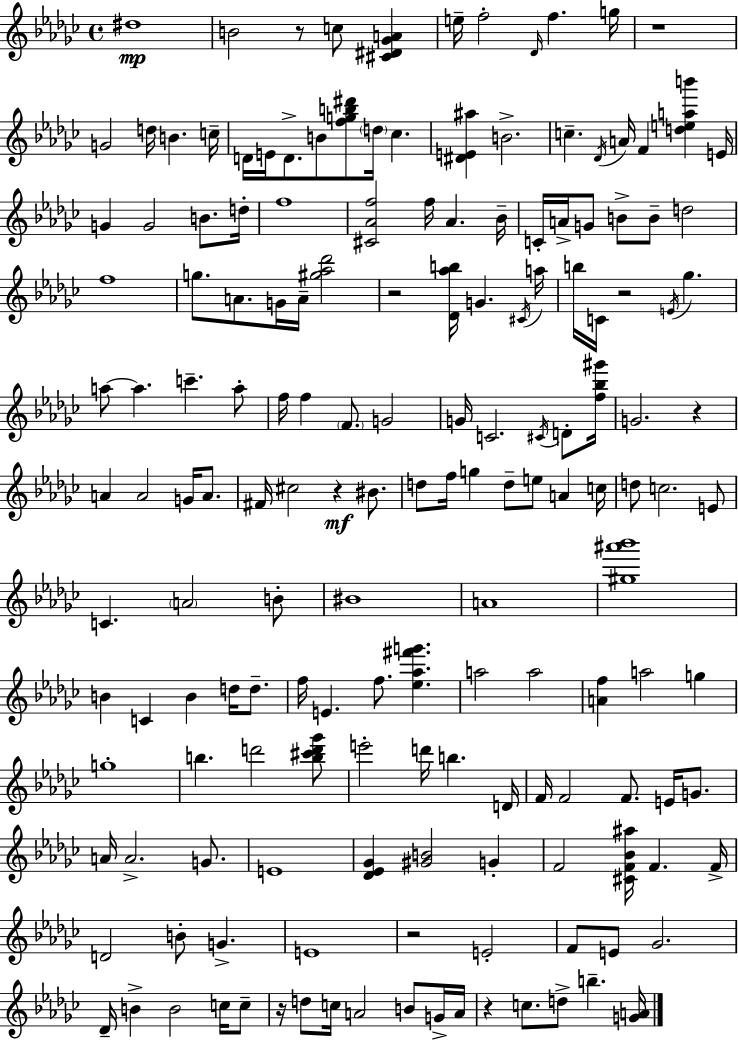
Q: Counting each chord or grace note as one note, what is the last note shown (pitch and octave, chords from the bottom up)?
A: [G4,A4]